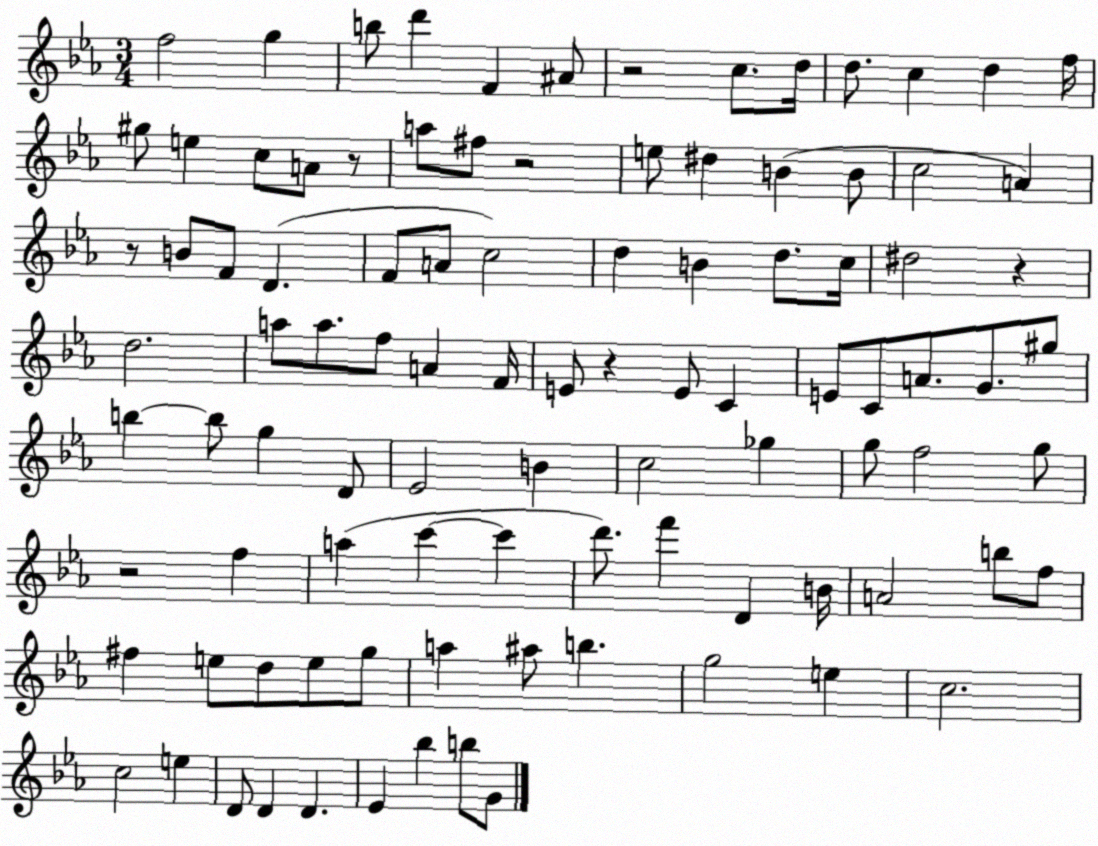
X:1
T:
M:3/4
L:1/8
K:Eb
f4 g2 | =b d'2 F2 ^A | z4 c3/2 d/2 | d3/2 c2 d2 f/2 |
^g =e2 c =A z | =a ^f z4 | =e ^d2 (=B2 =B | c4 =A2) |
z =B F (D3 | F =A c4) | d2 =B2 d3/2 c/2 | ^d4 z2 |
d6 | =a =a3/2 f =A2 F/2 | =E z2 =E C2 | =E C =A3/2 G3/2 ^g |
=b2- =b g2 D | E4 =B2 | c4 _g2 | g f4 g |
z4 f2 | (=a2 c'2- c'2 | d'3/2) f'2 D2 =B/2 | =A4 =b f |
^f2 =e d =e g | =a2 ^a =b3 | g4 =e2 | c6 |
c4 =e2 | D D2 D3 | E2 b2 =b G |]